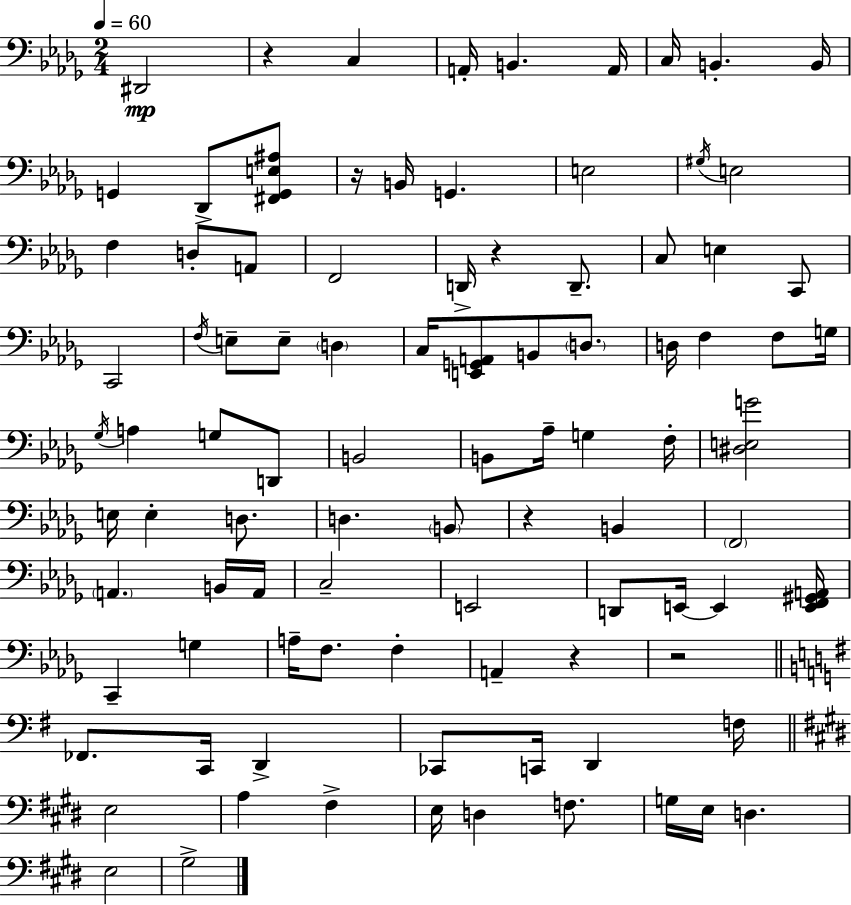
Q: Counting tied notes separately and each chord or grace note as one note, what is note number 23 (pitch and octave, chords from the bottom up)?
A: C3